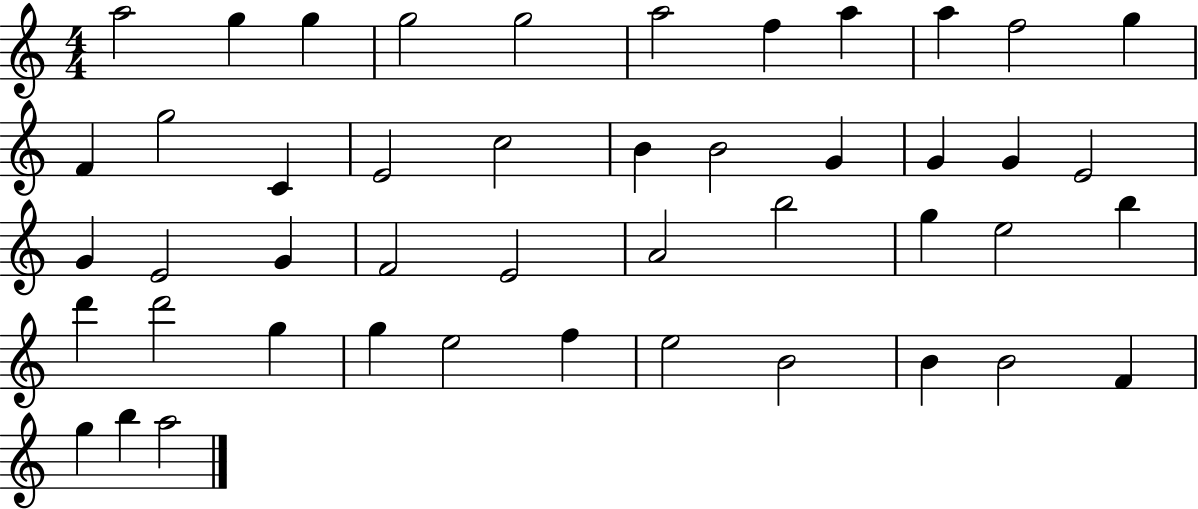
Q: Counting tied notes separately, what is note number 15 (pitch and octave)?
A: E4